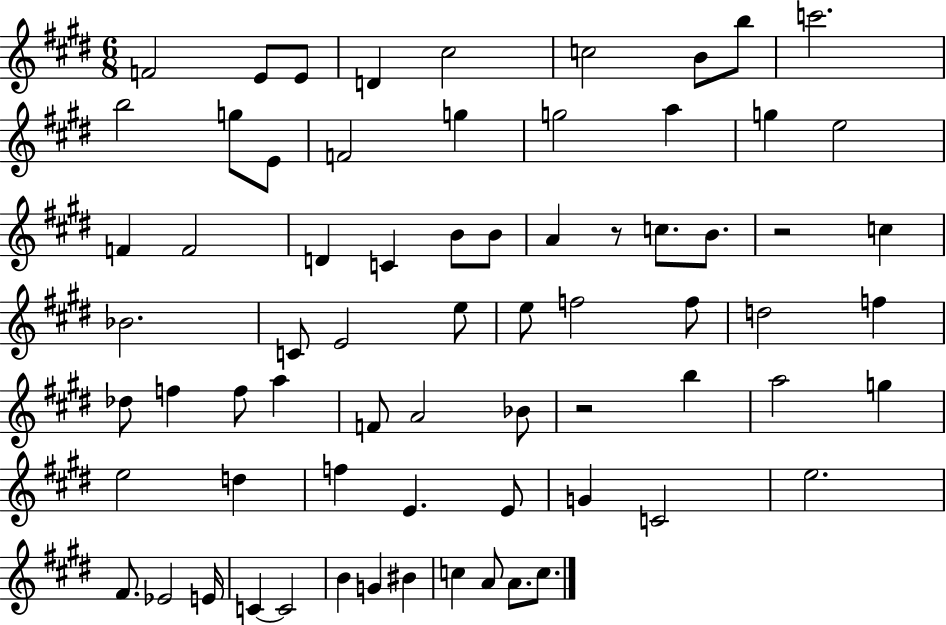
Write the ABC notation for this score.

X:1
T:
M:6/8
L:1/8
K:E
=F4 E E | =D2 c4 | =c4 B b | =c'6 |
b4 =g E | =F4 =g2 | =g4 a2 | =g2 e4 |
=F2 =F4 | =D2 =C2 B B | A2 z =c3/2 B3/2 | z4 =c2 |
_B6 | =C E4 e | e =f4 =f | =d4 =f2 |
_d =f2 =f a2 | =F A4 _B | z4 b2 | a4 =g2 |
e4 =d2 | =f2 E3 E | =G2 =C4 | e6 |
F3/2 _E4 =E/2 | =C2- =C4 | B2 =G2 ^B2 | =c2 A A3/2 =c3/2 |]